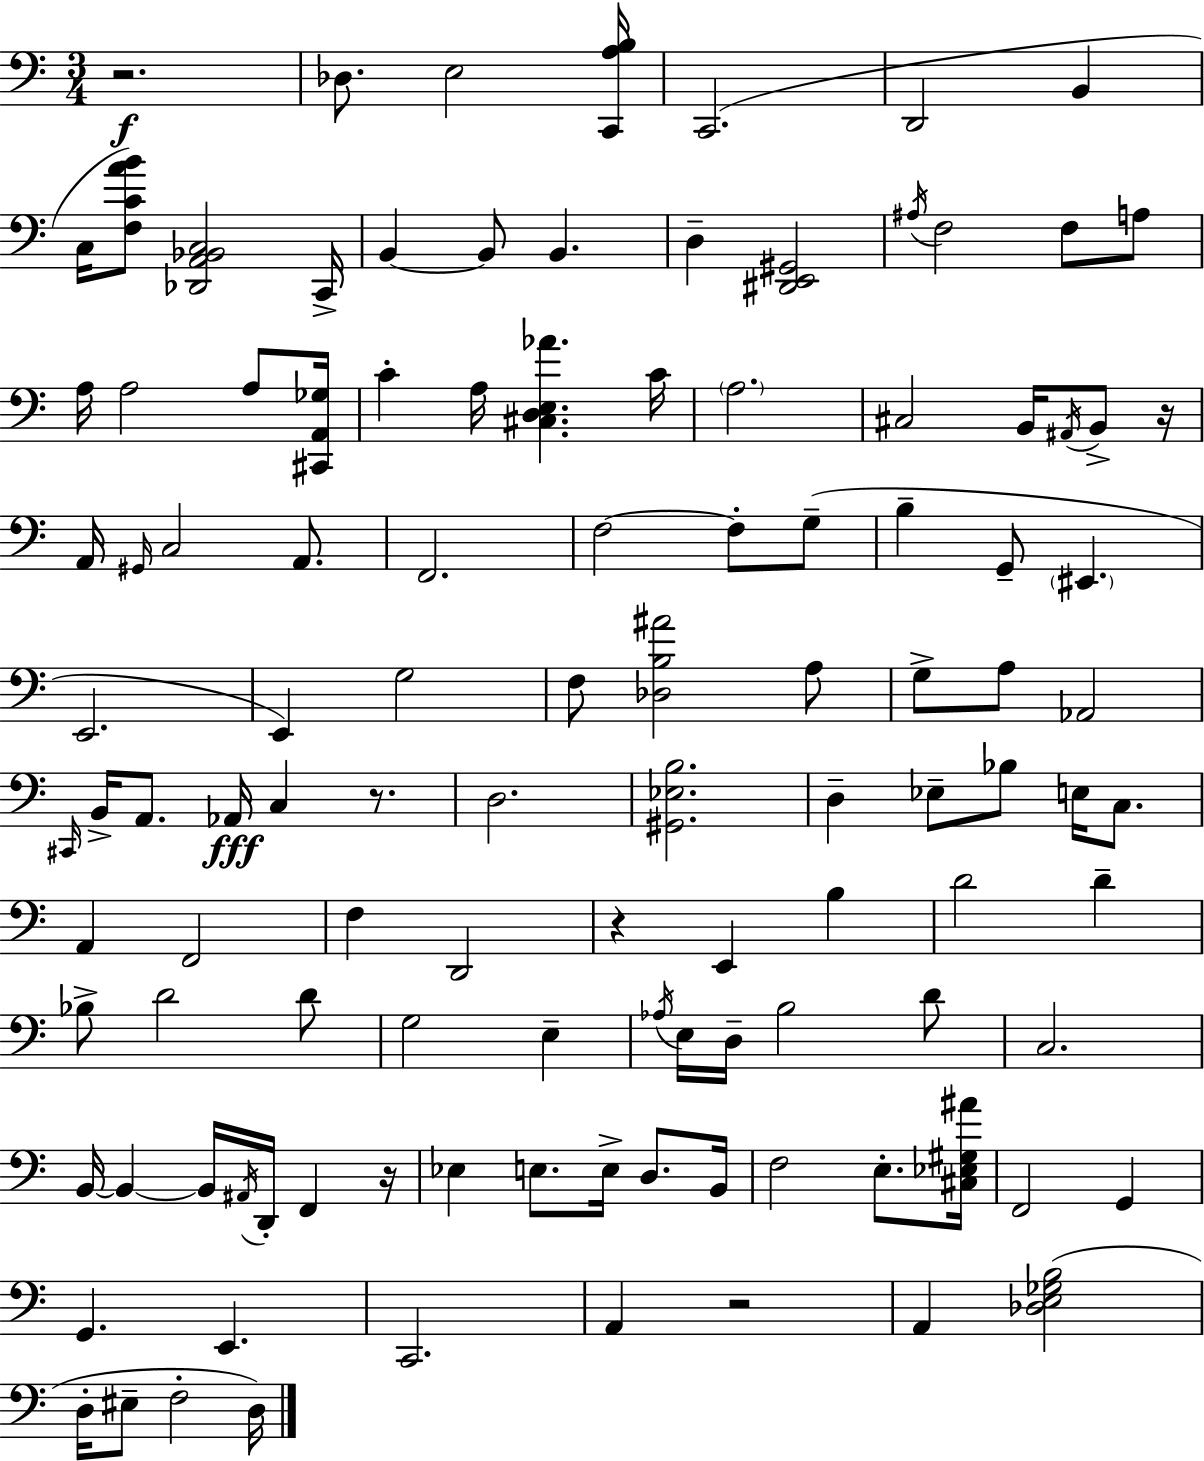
R/h. Db3/e. E3/h [C2,A3,B3]/s C2/h. D2/h B2/q C3/s [F3,C4,A4,B4]/e [Db2,A2,Bb2,C3]/h C2/s B2/q B2/e B2/q. D3/q [D#2,E2,G#2]/h {A#3/s} F3/h F3/e A3/e A3/s A3/h A3/e [C#2,A2,Gb3]/s C4/q A3/s [C#3,D3,E3,Ab4]/q. C4/s A3/h. C#3/h B2/s {A#2/s} B2/e R/s A2/s {G#2/s} C3/h A2/e. F2/h. F3/h F3/e G3/e B3/q G2/e E#2/q. E2/h. E2/q G3/h F3/e [Db3,B3,A#4]/h A3/e G3/e A3/e Ab2/h {C#2/s} B2/s A2/e. Ab2/s C3/q R/e. D3/h. [G#2,Eb3,B3]/h. D3/q Eb3/e Bb3/e E3/s C3/e. A2/q F2/h F3/q D2/h R/q E2/q B3/q D4/h D4/q Bb3/e D4/h D4/e G3/h E3/q {Ab3/s} E3/s D3/s B3/h D4/e C3/h. B2/s B2/q B2/s {A#2/s} D2/s F2/q R/s Eb3/q E3/e. E3/s D3/e. B2/s F3/h E3/e. [C#3,Eb3,G#3,A#4]/s F2/h G2/q G2/q. E2/q. C2/h. A2/q R/h A2/q [Db3,E3,Gb3,B3]/h D3/s E#3/e F3/h D3/s